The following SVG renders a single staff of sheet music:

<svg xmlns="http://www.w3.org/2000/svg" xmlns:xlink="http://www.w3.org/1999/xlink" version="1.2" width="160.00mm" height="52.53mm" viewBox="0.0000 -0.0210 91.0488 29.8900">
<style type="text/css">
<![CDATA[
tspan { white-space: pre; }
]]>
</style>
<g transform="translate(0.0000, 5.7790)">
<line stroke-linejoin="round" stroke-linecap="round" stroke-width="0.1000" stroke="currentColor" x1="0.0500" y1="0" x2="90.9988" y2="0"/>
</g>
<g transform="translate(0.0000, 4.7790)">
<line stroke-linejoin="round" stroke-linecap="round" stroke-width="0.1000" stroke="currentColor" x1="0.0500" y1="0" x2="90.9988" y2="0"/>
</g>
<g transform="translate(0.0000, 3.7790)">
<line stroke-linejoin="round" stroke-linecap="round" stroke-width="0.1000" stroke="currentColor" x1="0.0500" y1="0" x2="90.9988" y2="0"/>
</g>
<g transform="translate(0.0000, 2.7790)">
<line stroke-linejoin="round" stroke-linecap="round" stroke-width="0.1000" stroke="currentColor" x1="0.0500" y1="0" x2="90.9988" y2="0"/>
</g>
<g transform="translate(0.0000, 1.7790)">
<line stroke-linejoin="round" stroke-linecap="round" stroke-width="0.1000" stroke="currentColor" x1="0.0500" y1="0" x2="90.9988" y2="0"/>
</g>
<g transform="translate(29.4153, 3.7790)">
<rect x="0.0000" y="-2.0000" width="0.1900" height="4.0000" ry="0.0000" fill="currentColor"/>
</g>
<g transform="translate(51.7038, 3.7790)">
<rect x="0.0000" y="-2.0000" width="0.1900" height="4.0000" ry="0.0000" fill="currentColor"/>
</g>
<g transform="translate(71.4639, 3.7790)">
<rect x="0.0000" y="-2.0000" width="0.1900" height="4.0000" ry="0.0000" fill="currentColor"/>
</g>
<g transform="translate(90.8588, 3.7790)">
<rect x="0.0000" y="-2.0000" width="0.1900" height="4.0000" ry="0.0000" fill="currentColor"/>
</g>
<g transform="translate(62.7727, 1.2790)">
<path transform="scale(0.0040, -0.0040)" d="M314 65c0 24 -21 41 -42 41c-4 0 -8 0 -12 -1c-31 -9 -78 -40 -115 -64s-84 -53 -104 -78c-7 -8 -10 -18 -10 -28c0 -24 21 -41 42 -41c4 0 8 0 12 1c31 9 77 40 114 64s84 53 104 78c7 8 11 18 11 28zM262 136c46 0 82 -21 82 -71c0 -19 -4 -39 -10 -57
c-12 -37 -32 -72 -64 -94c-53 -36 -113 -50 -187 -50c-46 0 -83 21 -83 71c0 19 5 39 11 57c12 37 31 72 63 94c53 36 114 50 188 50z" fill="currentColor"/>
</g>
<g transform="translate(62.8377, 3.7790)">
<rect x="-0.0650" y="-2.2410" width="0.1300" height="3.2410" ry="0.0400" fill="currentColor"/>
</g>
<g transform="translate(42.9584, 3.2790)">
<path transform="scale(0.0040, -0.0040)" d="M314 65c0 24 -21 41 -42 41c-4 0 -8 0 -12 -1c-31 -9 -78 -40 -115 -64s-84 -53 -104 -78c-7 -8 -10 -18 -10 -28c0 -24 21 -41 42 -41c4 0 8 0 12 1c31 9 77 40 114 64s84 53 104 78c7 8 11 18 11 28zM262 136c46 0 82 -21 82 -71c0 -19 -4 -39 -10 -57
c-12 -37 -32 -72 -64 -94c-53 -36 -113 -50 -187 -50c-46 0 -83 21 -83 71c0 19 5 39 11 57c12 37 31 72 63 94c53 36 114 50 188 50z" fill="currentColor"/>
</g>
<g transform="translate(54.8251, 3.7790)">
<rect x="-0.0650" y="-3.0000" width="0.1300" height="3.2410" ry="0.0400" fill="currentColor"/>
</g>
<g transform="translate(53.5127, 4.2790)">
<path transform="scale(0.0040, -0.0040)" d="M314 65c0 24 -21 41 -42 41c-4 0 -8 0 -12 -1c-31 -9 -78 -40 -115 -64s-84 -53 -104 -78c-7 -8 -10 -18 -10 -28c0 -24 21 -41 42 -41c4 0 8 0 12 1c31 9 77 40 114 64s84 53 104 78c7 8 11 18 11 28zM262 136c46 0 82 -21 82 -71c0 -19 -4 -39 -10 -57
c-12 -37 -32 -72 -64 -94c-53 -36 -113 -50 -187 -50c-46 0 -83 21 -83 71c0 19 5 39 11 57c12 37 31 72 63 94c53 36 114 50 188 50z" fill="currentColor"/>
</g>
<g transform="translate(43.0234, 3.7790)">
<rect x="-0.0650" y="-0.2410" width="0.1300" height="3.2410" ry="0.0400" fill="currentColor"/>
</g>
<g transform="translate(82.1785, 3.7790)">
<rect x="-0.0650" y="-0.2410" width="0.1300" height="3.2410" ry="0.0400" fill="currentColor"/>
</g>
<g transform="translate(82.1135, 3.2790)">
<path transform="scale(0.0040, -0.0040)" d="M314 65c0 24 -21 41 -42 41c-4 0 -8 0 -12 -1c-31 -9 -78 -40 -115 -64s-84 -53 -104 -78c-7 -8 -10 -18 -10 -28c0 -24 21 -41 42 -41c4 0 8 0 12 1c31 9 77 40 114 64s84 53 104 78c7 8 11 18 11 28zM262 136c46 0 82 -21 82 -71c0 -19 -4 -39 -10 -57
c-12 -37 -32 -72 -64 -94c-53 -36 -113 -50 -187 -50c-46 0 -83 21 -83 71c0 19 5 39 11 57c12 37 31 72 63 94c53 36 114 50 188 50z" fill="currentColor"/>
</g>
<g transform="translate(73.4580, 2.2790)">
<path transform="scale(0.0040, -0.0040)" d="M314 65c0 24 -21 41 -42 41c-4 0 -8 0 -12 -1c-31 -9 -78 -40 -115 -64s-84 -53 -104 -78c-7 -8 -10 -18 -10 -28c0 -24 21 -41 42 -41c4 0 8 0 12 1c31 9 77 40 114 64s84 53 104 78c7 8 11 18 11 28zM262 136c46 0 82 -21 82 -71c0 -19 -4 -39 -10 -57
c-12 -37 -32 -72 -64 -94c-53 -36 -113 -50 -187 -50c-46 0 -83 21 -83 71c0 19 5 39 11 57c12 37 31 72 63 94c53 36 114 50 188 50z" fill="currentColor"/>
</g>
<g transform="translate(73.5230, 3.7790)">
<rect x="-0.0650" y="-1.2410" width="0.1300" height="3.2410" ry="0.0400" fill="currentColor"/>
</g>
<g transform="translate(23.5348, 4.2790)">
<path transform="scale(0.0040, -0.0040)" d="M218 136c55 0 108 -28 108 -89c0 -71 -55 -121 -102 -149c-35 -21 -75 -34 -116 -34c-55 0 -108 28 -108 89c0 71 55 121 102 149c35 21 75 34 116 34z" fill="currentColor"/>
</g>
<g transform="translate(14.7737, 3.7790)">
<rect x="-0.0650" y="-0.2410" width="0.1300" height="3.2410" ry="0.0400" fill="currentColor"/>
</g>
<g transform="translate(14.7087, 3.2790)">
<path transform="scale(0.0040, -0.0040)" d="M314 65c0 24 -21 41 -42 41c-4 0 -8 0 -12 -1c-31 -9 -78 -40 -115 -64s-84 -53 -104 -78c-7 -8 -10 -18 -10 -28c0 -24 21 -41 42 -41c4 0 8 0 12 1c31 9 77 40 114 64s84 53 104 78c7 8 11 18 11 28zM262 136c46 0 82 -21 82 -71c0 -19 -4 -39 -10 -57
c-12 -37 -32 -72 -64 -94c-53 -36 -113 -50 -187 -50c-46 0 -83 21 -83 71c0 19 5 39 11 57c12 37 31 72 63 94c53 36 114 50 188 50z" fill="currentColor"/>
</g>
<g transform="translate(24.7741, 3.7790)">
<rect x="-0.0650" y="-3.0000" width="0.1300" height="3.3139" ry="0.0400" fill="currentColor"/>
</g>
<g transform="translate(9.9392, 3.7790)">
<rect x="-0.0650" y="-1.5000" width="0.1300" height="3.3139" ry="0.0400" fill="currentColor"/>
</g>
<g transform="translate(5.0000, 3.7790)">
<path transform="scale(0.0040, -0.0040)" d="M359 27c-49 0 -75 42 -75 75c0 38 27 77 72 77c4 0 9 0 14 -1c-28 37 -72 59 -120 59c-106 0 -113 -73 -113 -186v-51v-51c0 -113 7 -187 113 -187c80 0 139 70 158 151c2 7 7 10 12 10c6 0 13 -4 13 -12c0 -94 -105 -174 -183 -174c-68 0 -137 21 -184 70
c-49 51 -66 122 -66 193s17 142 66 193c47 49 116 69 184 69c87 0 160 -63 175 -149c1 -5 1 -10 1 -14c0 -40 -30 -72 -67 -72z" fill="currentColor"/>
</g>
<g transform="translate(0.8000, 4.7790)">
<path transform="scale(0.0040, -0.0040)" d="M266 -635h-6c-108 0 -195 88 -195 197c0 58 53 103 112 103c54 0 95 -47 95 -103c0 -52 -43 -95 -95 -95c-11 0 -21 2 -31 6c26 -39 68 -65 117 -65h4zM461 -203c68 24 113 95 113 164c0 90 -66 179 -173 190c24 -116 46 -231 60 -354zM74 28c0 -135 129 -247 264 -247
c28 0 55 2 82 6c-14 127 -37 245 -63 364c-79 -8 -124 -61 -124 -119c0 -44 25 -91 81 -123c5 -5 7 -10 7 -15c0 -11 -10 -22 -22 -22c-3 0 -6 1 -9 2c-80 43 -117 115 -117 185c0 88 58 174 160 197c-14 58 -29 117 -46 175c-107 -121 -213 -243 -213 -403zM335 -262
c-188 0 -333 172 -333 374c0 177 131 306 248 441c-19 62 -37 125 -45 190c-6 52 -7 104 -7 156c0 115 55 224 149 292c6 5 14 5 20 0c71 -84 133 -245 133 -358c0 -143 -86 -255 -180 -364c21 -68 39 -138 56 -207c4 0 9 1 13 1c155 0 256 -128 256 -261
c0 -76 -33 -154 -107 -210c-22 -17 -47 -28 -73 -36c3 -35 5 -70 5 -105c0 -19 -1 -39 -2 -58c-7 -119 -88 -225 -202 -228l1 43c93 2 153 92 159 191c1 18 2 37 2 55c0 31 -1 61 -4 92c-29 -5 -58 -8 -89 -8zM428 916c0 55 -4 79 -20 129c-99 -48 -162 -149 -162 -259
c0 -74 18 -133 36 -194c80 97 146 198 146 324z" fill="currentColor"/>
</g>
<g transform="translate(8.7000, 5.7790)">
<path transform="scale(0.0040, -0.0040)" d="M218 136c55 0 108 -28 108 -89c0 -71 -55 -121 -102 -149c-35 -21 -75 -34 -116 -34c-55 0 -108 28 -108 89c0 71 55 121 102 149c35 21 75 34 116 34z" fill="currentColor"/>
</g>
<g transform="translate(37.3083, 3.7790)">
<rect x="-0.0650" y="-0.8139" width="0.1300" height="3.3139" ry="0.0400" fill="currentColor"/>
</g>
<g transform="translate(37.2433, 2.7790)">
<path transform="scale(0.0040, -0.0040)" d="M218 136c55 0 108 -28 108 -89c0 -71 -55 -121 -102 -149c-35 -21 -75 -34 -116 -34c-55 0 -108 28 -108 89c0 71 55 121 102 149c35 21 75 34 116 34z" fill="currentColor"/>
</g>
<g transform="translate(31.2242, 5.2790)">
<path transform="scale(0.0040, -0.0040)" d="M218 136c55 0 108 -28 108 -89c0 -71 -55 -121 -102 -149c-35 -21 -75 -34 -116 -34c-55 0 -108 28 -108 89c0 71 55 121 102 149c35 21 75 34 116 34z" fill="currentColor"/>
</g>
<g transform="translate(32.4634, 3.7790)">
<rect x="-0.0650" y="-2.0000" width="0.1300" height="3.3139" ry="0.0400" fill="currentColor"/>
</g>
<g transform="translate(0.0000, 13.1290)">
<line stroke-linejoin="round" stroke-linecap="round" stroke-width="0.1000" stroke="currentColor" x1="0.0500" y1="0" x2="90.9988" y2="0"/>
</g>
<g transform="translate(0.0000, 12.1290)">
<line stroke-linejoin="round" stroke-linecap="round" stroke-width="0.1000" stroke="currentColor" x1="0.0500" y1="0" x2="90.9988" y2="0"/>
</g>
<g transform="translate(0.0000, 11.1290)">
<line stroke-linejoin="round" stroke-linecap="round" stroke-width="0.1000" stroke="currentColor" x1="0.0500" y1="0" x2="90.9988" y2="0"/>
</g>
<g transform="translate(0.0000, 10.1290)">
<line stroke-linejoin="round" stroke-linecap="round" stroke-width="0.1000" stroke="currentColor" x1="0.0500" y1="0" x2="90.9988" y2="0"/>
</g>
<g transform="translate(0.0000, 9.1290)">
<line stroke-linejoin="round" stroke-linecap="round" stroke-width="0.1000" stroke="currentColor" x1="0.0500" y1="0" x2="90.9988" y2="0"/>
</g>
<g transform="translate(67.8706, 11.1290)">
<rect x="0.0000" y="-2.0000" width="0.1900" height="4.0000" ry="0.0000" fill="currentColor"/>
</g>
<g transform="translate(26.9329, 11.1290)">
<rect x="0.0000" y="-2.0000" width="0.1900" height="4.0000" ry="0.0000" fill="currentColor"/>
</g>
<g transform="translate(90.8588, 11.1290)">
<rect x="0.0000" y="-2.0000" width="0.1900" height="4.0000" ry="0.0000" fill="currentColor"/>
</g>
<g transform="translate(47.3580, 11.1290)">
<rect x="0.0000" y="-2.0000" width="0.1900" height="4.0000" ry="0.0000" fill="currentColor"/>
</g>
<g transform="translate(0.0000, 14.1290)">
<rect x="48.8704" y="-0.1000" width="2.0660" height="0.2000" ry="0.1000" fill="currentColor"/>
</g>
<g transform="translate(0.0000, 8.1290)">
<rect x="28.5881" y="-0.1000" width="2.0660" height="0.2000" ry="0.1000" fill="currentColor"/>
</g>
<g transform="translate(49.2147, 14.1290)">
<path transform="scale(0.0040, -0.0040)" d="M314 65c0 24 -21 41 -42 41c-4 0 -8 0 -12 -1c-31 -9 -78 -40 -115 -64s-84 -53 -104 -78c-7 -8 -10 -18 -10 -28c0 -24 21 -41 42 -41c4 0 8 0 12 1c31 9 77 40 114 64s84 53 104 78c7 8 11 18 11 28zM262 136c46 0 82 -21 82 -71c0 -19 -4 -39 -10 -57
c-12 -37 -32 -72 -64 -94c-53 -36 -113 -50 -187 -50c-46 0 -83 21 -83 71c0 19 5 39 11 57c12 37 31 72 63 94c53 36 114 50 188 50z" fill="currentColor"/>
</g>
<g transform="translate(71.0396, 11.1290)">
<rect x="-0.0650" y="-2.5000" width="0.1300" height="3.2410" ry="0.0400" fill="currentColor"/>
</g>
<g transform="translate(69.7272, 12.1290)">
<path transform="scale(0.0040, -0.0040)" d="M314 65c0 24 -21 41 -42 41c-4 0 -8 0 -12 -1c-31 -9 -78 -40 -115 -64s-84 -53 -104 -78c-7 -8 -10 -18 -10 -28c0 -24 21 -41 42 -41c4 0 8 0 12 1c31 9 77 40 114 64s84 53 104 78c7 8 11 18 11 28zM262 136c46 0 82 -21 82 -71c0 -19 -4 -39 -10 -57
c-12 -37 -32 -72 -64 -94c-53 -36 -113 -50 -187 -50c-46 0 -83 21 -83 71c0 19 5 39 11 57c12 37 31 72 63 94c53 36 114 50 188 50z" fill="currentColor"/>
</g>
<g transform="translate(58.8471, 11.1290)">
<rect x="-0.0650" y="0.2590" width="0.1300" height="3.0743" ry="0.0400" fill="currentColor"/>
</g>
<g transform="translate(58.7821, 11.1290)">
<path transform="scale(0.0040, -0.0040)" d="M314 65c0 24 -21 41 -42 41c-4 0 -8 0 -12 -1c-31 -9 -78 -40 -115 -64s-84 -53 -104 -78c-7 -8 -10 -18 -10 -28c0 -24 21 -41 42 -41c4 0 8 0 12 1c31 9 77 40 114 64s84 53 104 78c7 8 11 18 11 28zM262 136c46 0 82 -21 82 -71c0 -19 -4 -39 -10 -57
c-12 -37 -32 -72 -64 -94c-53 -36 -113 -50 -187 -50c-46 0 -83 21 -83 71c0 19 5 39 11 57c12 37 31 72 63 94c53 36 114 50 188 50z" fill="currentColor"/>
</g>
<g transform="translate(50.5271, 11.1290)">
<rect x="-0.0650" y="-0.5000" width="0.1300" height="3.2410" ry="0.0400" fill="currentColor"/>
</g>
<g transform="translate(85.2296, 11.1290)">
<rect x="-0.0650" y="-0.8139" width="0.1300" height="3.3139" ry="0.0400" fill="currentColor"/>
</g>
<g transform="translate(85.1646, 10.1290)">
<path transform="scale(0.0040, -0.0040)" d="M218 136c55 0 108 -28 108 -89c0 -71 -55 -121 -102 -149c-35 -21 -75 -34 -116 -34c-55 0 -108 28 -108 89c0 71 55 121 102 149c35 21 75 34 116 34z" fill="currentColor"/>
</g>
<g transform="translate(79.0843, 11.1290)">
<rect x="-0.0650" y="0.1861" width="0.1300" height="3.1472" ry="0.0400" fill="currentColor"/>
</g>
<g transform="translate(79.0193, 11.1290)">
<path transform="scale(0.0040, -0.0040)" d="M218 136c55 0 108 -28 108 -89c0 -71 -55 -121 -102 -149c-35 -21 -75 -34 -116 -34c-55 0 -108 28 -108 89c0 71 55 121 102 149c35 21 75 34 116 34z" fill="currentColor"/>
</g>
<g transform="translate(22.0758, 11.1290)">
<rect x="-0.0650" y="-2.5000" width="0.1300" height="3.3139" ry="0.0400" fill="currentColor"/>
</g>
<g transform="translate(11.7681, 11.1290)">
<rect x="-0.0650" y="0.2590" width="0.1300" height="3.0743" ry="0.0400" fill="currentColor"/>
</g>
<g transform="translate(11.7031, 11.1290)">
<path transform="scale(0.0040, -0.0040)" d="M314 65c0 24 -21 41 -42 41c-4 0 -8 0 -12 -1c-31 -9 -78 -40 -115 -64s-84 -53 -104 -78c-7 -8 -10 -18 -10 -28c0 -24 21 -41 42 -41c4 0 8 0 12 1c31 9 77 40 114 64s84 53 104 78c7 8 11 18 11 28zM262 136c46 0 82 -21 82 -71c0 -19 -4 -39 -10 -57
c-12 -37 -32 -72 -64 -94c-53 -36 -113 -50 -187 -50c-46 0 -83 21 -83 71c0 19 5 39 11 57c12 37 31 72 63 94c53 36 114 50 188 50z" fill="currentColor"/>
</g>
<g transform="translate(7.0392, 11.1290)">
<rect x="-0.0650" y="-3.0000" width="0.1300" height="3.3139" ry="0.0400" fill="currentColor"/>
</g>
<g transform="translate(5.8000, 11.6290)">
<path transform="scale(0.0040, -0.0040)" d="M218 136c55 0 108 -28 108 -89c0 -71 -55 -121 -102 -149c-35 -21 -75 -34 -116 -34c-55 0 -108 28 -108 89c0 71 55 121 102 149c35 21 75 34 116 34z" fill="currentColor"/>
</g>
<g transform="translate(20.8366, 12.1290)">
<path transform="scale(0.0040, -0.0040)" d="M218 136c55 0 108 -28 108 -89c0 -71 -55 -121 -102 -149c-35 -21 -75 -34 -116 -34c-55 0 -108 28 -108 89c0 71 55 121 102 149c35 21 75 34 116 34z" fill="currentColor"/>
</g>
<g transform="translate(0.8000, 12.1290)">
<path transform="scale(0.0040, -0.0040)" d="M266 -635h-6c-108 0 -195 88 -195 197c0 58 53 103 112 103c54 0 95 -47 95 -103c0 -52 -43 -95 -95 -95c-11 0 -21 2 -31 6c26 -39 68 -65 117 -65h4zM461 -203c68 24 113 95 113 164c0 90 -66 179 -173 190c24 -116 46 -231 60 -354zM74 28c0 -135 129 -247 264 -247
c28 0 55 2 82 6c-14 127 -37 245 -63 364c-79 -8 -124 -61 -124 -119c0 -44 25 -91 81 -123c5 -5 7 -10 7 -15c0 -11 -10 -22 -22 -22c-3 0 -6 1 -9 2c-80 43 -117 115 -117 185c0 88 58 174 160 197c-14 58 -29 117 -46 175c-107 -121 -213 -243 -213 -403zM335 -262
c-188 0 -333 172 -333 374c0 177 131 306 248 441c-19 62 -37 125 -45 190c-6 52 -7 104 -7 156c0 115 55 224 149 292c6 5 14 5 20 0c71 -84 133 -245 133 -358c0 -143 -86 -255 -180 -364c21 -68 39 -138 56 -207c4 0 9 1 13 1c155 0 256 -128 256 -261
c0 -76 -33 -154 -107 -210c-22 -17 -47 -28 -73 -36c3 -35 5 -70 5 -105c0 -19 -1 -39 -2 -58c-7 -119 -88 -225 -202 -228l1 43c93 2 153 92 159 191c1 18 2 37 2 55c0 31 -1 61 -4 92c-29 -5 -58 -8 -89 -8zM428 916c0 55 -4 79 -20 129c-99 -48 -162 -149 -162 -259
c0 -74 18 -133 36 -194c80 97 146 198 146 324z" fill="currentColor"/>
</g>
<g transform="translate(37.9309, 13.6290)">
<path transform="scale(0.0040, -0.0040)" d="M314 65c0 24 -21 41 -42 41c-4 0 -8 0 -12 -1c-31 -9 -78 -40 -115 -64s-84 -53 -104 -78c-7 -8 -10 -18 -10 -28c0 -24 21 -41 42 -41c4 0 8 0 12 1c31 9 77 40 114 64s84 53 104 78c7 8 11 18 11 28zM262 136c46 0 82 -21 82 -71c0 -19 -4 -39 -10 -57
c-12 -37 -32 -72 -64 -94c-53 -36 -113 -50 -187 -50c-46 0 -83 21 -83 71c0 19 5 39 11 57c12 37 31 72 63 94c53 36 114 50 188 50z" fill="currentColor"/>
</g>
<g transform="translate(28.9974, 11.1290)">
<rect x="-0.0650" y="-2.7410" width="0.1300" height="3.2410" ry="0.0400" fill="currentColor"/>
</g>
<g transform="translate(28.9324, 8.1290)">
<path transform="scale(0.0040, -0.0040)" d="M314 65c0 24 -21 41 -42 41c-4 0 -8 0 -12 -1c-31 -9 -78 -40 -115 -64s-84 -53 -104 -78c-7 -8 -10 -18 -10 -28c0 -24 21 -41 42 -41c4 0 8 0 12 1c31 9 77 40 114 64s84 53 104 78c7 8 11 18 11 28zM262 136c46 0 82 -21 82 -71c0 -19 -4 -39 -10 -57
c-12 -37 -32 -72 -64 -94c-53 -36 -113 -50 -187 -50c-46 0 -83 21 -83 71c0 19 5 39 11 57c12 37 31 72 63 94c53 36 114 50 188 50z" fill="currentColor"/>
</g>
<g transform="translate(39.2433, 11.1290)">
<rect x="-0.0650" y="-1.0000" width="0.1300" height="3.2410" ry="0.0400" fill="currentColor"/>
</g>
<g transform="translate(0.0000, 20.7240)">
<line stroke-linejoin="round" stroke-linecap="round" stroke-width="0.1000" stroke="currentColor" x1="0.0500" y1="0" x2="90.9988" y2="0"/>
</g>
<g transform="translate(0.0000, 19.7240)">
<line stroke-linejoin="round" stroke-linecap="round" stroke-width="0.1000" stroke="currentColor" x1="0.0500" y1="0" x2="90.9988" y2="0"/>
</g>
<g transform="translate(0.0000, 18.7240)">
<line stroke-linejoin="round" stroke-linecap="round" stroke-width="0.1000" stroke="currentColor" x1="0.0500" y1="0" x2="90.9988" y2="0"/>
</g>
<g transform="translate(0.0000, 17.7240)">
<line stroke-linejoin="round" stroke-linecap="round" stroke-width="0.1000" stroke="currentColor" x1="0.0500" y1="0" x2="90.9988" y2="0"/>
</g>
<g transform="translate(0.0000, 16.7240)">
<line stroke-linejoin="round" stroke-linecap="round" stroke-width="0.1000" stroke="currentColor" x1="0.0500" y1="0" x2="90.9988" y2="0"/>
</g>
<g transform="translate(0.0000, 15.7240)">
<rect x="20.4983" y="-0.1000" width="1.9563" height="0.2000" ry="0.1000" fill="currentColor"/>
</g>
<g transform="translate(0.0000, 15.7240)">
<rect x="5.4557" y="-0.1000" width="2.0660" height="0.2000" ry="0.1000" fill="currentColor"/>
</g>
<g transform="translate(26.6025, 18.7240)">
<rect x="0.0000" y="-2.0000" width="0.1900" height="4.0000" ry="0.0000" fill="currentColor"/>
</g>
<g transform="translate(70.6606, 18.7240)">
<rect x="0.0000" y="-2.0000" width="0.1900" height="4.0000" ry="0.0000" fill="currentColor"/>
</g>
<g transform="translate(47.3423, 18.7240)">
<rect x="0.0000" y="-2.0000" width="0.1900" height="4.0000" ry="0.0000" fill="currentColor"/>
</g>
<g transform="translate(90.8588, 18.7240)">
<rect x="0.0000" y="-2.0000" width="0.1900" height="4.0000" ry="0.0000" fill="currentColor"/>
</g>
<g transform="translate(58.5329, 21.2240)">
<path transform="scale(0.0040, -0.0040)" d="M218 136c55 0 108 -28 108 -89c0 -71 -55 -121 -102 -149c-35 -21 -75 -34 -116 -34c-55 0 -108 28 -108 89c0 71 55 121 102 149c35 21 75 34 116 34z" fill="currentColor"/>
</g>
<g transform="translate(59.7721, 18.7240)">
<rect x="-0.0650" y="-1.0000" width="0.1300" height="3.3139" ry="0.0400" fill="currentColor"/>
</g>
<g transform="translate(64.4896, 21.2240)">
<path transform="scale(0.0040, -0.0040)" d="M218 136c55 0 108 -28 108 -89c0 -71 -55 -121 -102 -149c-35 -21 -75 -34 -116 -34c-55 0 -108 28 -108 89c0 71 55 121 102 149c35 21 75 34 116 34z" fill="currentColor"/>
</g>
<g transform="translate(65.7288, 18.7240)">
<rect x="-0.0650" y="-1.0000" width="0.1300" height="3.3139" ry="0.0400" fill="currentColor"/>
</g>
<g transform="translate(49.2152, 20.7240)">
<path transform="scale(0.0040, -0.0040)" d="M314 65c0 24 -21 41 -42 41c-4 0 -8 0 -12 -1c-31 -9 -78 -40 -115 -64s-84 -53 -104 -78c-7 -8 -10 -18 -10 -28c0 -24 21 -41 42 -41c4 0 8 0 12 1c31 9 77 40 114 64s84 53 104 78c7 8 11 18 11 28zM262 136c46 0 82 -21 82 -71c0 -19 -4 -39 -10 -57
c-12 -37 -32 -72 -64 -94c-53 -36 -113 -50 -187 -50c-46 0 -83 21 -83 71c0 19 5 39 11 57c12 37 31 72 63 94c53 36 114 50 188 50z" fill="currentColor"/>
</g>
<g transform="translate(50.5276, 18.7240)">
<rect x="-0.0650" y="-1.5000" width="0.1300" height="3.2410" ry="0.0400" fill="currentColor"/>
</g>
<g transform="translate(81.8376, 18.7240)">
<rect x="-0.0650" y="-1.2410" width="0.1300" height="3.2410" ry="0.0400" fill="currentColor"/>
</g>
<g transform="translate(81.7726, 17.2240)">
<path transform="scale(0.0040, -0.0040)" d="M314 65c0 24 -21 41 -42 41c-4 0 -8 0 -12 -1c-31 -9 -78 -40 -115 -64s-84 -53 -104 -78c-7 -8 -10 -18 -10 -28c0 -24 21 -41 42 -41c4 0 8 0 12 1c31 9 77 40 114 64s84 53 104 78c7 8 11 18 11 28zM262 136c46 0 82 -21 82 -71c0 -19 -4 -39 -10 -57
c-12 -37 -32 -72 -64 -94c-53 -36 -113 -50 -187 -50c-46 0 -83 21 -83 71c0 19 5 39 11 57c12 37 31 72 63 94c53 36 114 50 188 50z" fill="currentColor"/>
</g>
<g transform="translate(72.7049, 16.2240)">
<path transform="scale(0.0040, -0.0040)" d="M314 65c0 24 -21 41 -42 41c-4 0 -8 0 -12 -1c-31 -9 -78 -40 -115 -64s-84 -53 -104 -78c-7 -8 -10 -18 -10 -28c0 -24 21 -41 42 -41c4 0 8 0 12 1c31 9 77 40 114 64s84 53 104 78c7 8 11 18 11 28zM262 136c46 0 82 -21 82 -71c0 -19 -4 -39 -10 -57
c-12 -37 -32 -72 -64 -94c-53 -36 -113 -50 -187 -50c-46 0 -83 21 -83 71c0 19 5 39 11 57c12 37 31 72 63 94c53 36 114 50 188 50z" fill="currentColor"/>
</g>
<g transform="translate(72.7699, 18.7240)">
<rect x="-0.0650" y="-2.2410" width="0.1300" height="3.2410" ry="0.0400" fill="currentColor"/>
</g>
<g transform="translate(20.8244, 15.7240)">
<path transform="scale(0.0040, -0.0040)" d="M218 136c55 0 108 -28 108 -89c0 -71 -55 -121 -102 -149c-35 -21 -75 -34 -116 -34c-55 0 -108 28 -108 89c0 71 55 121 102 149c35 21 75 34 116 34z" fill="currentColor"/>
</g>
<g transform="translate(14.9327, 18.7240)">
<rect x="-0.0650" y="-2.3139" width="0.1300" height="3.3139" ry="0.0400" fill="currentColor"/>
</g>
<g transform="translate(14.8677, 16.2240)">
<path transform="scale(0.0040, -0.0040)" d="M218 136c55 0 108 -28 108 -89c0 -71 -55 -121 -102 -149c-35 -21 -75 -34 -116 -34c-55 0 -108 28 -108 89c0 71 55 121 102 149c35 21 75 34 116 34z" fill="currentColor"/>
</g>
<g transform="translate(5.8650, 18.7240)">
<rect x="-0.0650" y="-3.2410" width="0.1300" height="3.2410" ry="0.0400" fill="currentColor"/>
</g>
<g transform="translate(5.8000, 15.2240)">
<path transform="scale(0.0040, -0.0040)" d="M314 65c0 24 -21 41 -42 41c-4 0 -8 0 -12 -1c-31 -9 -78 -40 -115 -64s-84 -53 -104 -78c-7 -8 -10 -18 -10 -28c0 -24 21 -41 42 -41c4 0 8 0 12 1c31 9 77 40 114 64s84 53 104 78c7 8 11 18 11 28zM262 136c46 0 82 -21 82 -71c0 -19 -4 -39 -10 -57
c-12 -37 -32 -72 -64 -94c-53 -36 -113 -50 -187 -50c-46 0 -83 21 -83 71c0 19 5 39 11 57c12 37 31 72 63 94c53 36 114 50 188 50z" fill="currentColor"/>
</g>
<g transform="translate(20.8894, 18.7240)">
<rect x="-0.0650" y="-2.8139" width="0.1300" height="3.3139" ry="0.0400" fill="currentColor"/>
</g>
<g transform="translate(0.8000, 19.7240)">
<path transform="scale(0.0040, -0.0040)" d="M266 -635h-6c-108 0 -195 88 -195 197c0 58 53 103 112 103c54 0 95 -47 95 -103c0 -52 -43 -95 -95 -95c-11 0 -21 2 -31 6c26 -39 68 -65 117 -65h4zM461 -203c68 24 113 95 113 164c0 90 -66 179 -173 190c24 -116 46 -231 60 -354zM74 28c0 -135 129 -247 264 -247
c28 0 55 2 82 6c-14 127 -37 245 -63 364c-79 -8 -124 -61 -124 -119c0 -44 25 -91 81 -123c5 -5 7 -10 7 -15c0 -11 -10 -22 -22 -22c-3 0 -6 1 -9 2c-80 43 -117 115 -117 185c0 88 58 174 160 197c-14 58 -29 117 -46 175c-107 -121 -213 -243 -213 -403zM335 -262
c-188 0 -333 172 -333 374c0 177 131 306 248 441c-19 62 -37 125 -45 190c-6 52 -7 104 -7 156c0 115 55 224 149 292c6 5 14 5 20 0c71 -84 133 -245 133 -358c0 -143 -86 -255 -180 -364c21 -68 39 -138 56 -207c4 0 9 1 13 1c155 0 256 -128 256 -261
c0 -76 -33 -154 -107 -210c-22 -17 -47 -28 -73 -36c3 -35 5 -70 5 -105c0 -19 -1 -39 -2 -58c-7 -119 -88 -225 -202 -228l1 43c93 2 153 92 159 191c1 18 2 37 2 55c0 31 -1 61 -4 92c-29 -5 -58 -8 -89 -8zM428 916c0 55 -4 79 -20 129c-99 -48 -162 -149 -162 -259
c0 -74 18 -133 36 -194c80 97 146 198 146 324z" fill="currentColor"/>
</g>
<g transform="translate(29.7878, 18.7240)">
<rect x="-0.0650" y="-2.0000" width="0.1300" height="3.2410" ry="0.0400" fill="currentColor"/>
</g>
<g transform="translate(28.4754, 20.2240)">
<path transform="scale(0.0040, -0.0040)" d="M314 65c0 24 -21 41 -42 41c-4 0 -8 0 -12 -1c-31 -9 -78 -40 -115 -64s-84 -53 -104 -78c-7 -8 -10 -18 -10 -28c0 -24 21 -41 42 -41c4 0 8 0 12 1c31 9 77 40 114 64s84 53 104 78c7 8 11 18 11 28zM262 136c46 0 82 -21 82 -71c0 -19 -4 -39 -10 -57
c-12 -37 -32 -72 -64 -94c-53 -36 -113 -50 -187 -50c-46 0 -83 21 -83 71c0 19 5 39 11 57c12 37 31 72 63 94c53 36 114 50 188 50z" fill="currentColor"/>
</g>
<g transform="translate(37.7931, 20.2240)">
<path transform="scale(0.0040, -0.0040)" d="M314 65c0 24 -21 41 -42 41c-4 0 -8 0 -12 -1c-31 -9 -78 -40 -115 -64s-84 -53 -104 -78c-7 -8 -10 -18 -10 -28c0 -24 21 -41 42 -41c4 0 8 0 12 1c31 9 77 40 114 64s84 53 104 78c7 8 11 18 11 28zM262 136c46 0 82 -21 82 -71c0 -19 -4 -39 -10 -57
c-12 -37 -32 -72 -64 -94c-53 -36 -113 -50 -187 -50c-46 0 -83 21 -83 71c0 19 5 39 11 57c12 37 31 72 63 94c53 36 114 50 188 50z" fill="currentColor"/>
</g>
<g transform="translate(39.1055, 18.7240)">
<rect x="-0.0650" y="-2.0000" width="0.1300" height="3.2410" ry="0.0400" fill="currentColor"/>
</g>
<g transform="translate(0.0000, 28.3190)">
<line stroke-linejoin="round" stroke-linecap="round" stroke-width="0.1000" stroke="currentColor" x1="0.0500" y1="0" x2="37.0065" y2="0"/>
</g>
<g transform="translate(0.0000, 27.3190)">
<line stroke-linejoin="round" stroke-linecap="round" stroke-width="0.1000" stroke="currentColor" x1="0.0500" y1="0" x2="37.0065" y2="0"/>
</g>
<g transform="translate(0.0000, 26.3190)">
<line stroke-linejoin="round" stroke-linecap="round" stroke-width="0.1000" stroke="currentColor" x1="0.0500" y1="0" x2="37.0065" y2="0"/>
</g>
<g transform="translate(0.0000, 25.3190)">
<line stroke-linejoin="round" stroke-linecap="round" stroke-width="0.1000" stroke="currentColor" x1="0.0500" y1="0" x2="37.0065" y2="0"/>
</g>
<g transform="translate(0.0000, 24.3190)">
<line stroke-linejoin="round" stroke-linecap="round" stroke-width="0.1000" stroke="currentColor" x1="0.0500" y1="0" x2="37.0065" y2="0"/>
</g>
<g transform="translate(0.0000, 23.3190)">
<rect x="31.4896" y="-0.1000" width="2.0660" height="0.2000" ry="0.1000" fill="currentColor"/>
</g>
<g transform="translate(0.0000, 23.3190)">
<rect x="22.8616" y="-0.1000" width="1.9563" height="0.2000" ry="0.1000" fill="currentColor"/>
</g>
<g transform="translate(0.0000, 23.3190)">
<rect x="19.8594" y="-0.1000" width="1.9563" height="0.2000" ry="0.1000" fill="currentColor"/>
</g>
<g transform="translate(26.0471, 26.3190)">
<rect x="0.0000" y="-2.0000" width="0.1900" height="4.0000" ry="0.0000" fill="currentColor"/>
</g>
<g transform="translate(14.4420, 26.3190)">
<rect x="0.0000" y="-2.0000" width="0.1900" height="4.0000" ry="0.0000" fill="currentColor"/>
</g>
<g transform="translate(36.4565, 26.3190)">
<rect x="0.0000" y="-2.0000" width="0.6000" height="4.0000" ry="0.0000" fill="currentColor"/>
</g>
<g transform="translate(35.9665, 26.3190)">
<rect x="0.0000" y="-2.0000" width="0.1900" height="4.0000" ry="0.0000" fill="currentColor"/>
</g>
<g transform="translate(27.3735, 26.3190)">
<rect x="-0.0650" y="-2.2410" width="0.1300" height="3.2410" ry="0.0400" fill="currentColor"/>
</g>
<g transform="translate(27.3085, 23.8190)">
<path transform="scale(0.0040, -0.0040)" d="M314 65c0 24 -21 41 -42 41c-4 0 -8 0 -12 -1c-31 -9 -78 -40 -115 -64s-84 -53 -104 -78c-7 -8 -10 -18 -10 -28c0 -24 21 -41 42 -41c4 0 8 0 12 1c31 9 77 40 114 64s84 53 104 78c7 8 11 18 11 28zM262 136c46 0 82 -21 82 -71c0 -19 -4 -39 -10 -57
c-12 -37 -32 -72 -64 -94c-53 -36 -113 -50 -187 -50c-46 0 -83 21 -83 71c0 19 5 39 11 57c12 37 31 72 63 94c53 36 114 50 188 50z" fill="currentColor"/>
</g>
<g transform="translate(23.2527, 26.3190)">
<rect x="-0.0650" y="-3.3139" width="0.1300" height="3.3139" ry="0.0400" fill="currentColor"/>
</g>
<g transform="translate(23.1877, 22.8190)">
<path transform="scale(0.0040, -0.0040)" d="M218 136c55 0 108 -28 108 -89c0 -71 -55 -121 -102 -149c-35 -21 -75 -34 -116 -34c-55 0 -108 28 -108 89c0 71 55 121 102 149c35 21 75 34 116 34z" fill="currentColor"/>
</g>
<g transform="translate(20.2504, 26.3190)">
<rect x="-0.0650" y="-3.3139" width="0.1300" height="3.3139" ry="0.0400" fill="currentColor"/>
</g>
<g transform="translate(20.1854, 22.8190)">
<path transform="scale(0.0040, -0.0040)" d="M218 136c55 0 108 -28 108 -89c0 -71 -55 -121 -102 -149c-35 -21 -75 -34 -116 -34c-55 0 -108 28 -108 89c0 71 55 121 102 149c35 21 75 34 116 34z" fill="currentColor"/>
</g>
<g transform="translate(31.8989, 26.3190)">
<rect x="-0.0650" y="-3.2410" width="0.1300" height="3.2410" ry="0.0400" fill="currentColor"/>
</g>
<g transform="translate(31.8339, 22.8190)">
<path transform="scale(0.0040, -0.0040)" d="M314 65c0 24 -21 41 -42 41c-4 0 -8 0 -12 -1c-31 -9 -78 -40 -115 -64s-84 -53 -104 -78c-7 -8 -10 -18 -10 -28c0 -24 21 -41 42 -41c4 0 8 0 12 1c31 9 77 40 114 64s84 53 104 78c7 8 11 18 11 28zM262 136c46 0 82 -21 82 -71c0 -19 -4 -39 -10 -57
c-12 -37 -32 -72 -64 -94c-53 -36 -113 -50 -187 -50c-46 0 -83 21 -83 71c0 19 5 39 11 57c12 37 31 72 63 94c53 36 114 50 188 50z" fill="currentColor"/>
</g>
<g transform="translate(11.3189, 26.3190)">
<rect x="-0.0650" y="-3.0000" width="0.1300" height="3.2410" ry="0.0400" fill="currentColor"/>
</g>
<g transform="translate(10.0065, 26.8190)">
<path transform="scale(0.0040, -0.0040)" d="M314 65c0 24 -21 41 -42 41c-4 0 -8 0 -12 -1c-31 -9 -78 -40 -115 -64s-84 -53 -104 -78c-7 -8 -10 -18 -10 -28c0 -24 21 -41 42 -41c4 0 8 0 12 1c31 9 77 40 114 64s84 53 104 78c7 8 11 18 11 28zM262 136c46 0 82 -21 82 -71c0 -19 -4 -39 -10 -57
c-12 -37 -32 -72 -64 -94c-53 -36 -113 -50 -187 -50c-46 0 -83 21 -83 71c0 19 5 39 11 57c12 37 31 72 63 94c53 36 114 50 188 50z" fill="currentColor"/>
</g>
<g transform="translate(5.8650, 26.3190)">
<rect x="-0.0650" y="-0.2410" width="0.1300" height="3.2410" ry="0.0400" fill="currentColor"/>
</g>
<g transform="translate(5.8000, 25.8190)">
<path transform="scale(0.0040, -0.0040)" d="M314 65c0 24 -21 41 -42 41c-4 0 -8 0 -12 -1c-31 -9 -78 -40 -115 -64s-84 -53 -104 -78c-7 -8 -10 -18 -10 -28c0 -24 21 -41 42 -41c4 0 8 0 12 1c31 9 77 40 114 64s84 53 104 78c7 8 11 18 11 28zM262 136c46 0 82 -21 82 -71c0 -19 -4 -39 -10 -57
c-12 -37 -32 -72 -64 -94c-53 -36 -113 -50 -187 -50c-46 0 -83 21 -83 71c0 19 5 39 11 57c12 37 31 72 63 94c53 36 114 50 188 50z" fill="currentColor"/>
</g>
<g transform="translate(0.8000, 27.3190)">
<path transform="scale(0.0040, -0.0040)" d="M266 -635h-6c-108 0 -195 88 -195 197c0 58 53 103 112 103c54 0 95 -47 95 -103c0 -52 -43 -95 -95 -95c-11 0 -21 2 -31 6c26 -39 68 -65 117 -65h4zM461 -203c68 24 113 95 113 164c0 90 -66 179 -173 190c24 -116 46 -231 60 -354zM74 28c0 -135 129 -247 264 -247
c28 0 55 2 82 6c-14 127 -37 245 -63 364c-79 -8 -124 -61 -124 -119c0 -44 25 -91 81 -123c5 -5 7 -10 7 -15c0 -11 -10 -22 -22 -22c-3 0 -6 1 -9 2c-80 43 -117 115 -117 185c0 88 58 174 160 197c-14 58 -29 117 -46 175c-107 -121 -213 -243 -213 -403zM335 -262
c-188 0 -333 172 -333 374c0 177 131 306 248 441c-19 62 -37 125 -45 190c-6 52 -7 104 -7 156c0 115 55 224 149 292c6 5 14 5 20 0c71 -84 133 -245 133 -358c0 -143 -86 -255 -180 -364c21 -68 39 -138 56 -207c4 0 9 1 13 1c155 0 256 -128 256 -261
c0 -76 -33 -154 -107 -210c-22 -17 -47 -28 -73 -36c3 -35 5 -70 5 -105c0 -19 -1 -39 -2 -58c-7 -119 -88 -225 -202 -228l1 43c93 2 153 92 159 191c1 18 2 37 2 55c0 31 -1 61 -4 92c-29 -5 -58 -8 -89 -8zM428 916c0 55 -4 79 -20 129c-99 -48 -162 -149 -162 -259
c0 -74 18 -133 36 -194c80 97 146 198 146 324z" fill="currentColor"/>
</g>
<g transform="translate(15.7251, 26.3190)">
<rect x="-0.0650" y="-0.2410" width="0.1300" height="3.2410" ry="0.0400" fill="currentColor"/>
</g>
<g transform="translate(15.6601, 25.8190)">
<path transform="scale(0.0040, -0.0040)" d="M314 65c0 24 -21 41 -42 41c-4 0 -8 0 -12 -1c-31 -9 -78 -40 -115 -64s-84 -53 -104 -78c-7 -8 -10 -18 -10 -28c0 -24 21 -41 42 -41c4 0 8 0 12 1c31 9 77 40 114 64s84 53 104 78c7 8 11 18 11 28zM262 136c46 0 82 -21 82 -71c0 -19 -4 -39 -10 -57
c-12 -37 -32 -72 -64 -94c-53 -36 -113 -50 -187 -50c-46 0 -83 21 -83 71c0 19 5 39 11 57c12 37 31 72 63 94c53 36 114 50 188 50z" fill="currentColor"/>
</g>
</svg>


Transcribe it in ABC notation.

X:1
T:
M:C
L:1/8
K:C
E2 c4 A2 | F2 d2 c4 | A4 g4 | e4 c4 |
A2 B4 G2 | a4 D4 | C4 B4 | G4 B2 d2 |
b4 g2 a2 | F4 F4 | E4 D2 D2 | g4 e4 |
c4 A4 | c4 b2 b2 | g4 b4 |]